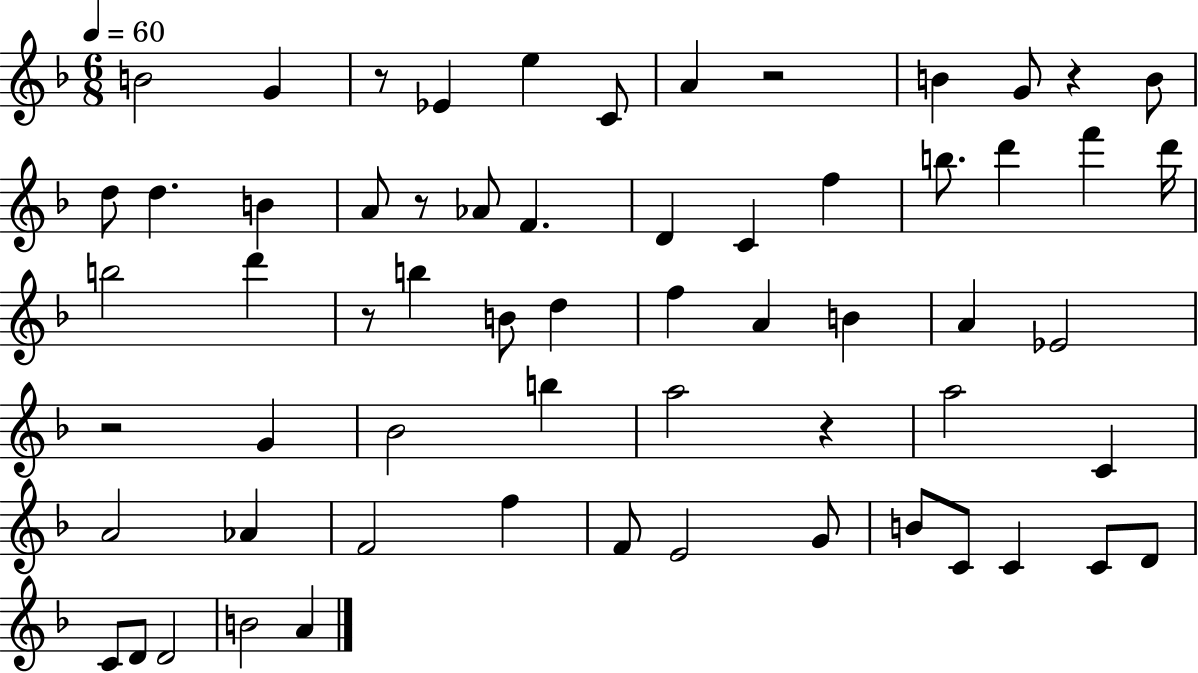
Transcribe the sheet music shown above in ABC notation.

X:1
T:
M:6/8
L:1/8
Q:1/4=60
K:F
=B4 G2 | z _E2 =e2 C | A2 z4 | =B2 G z2 =B |
d d3 =B2 | A z _A F3 | D2 C2 f2 | =b3/2 d'2 f'2 d'/2 |
=b4 d'2 | z =b2 =B d2 | f2 A2 =B2 | A2 _E4 |
z4 G2 | B4 =b2 | a4 z2 | a4 C2 |
A4 _A2 | F4 f2 | F E4 G | =B C C2 C D |
C D D4 | =B4 A2 |]